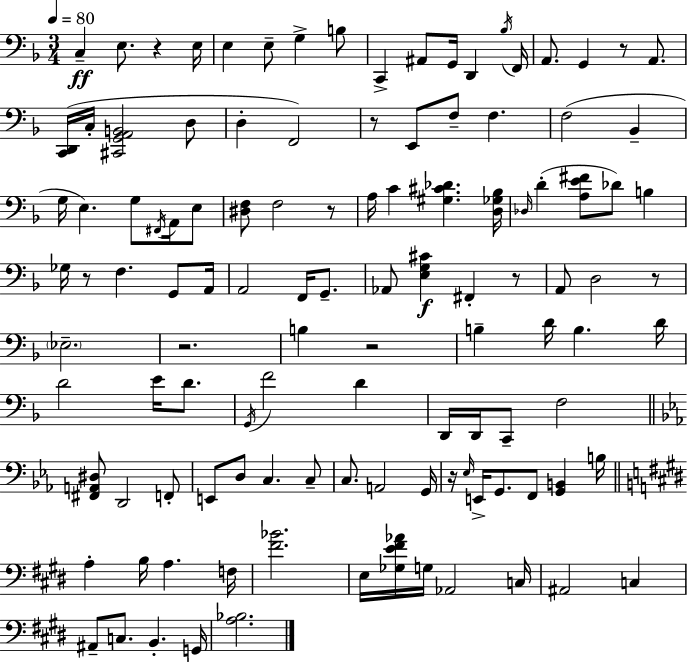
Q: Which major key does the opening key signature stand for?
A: F major